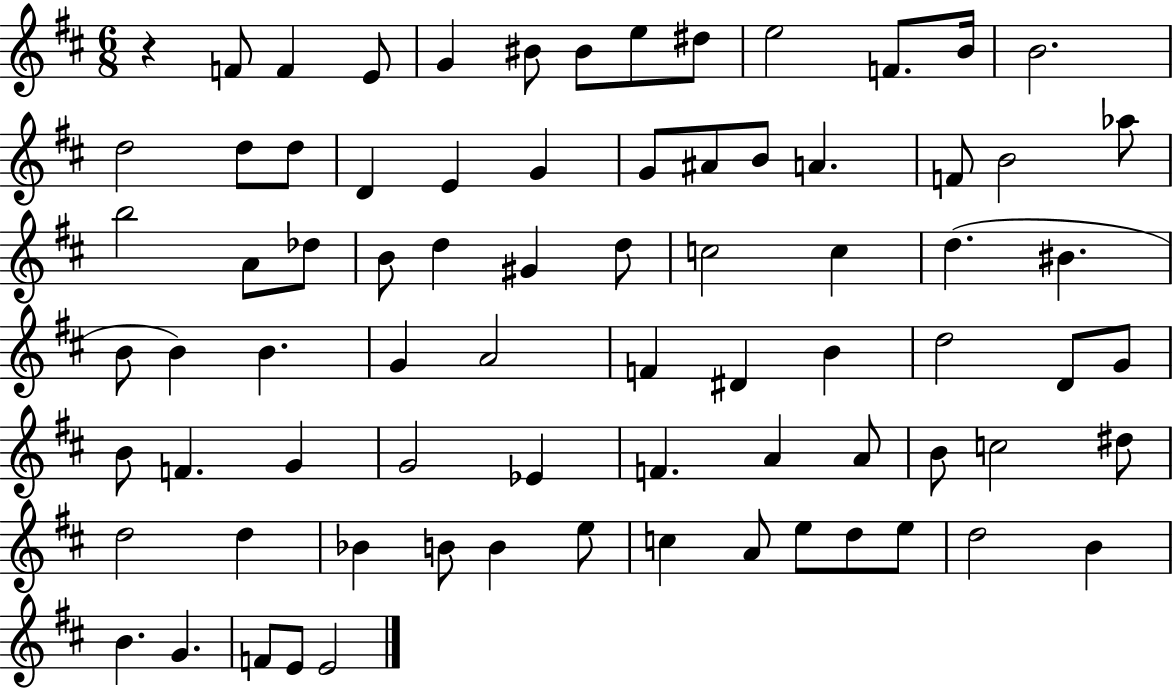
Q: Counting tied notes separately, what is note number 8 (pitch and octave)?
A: D#5